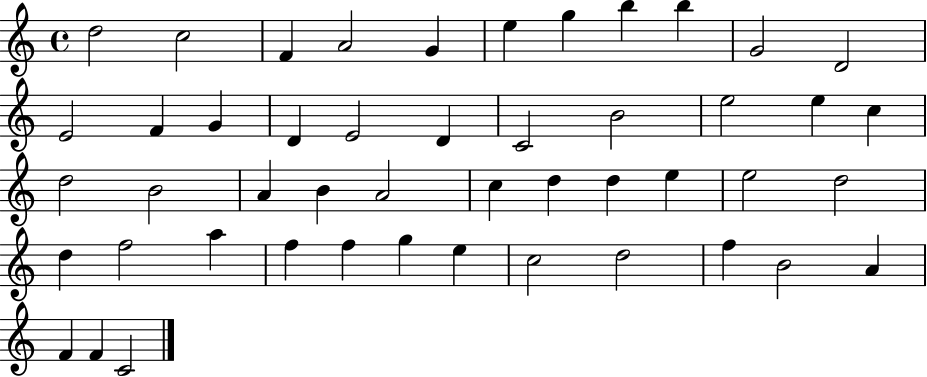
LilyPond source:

{
  \clef treble
  \time 4/4
  \defaultTimeSignature
  \key c \major
  d''2 c''2 | f'4 a'2 g'4 | e''4 g''4 b''4 b''4 | g'2 d'2 | \break e'2 f'4 g'4 | d'4 e'2 d'4 | c'2 b'2 | e''2 e''4 c''4 | \break d''2 b'2 | a'4 b'4 a'2 | c''4 d''4 d''4 e''4 | e''2 d''2 | \break d''4 f''2 a''4 | f''4 f''4 g''4 e''4 | c''2 d''2 | f''4 b'2 a'4 | \break f'4 f'4 c'2 | \bar "|."
}